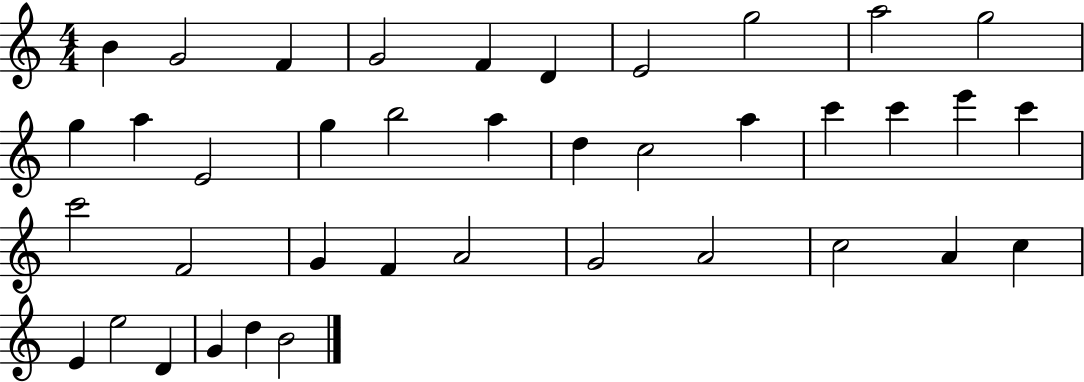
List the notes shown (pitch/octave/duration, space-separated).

B4/q G4/h F4/q G4/h F4/q D4/q E4/h G5/h A5/h G5/h G5/q A5/q E4/h G5/q B5/h A5/q D5/q C5/h A5/q C6/q C6/q E6/q C6/q C6/h F4/h G4/q F4/q A4/h G4/h A4/h C5/h A4/q C5/q E4/q E5/h D4/q G4/q D5/q B4/h